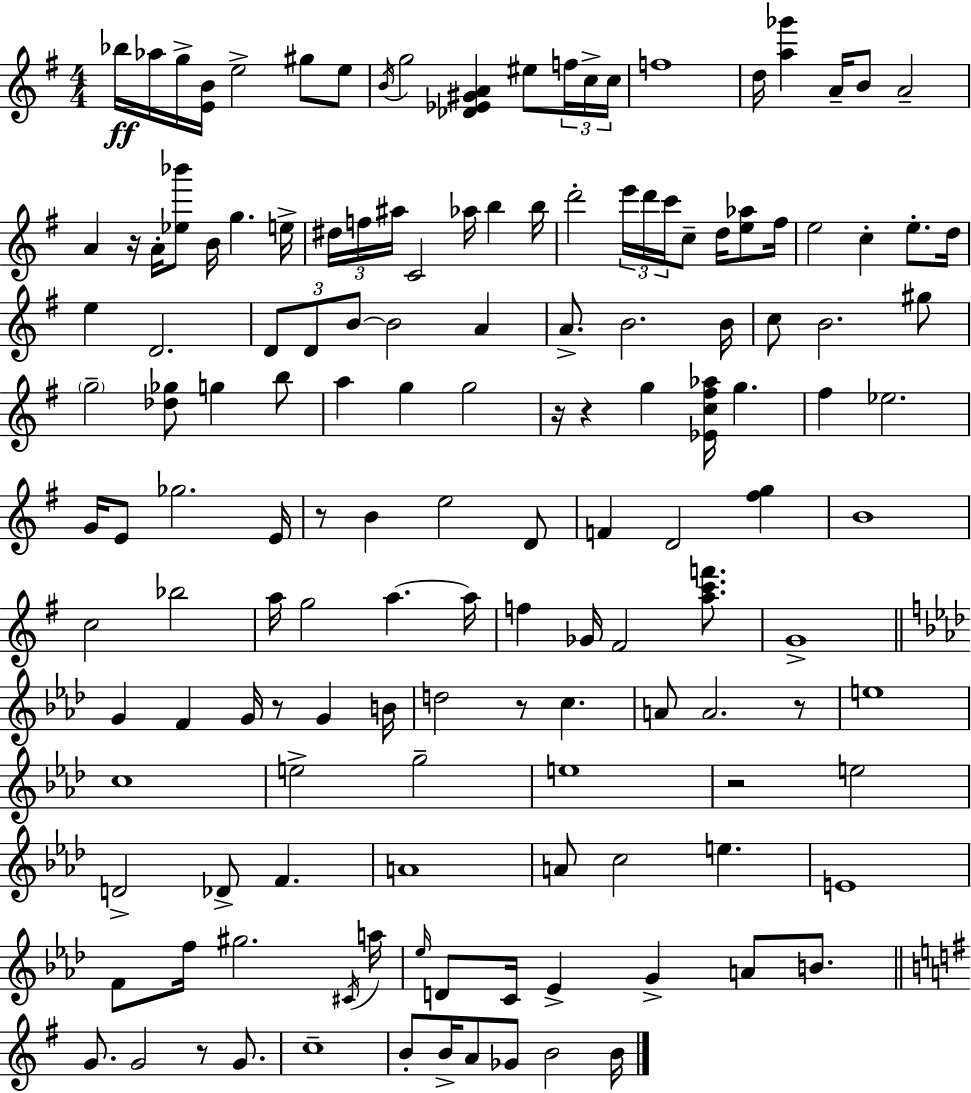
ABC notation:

X:1
T:
M:4/4
L:1/8
K:Em
!ff!_b/2 _a/2 !accent!g/2 [E=B]/2 !accent!e4 ^g e | {/B/2} g4 [_D_E^GA]2 ^e (3=f/2 !accent!c/2 c/2 | =f8 | d/2 [a_g']2 !tenuto!A/2 B !tenuto!A4 |
A2 z/2 .A/2 [_e_b'] =B/2 g3 !accent!=e/2 | (3^d/2 =f/2 ^a/2 C4 _a/2 b2 b/2 | .d'4 (3e'/2 d'/2 c'/2 !tenuto!c d/2 [e_a] f/2 | e4 .c2 .e3/2 d/2 |
e2 D6 | (3D D B- B4 A2 | !accent!A3/2 B6 B/2 | c B6 ^g |
!tenuto!g4 [_d_g] =g2 b | a2 g2 g4 | z/2 z2 g2 [_Ecf_a]/2 g3 | f2 _e6 |
G/2 E _g6 E/2 | z B2 e4 D | =F2 D4 [^fg]2 | B8 |
c4 _b4 | a/2 g4 a3- a/2 | =f2 _G/2 ^F4 [ac'=f']3/2 | !accent!G8 ||
K:Ab
G2 F2 G/2 z G2 =B/2 | =d4 z c3 | =A =A6 z | =e8 |
c8 | !accent!=e4 !tenuto!g4 | =e8 | z4 =e4 |
!accent!=D4 !accent!_D F3 | =A8 | =A c4 =e3 | =E8 |
F f/2 ^g6 {/^C/2} =a/2 | {e/2} =D C/2 !accent!E2 !accent!G2 =A =B3/2 ||
K:Em
G3/2 G4 z G3/2 | !tenuto!c8 | .B !accent!B/2 A _G B4 B/2 |]